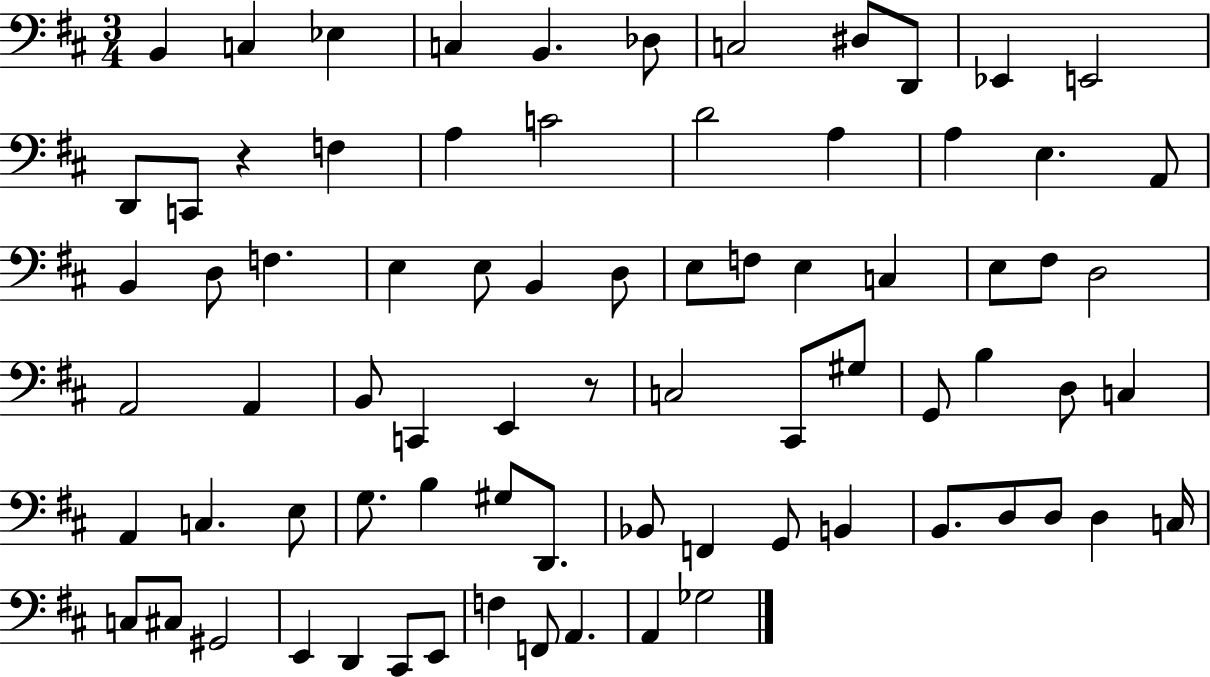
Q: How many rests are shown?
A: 2